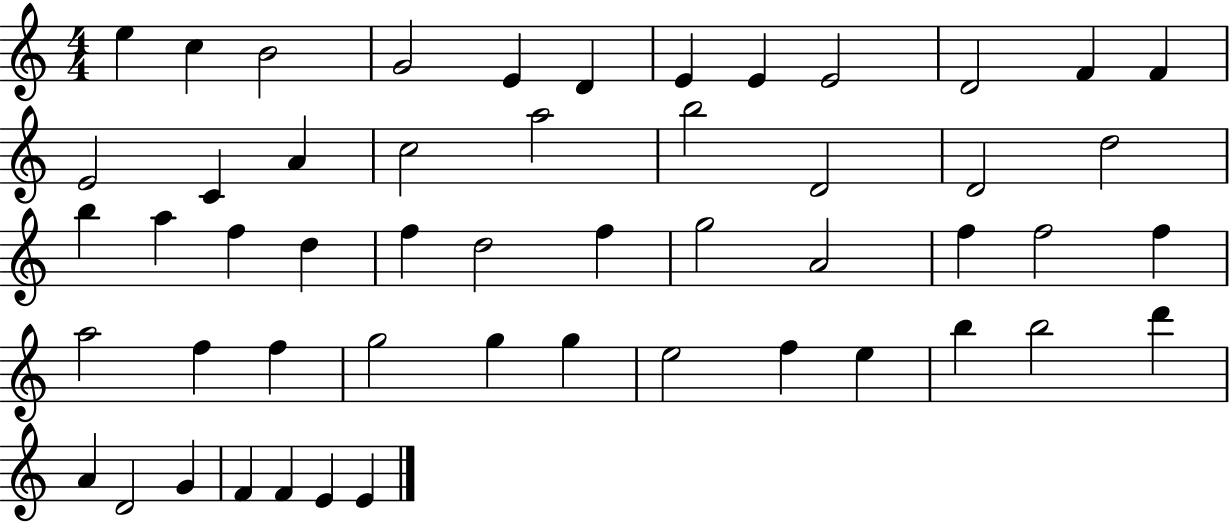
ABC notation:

X:1
T:
M:4/4
L:1/8
K:C
e2 c2 B4 | G4 E2 D2 | E2 E2 E4 | D4 F2 F2 |
E4 C2 A2 | c4 a4 | b4 D4 | D4 d4 |
b2 a2 f2 d2 | f2 d4 f2 | g4 A4 | f2 f4 f2 |
a4 f2 f2 | g4 g2 g2 | e4 f2 e2 | b2 b4 d'2 |
A2 D4 G2 | F2 F2 E2 E2 |]